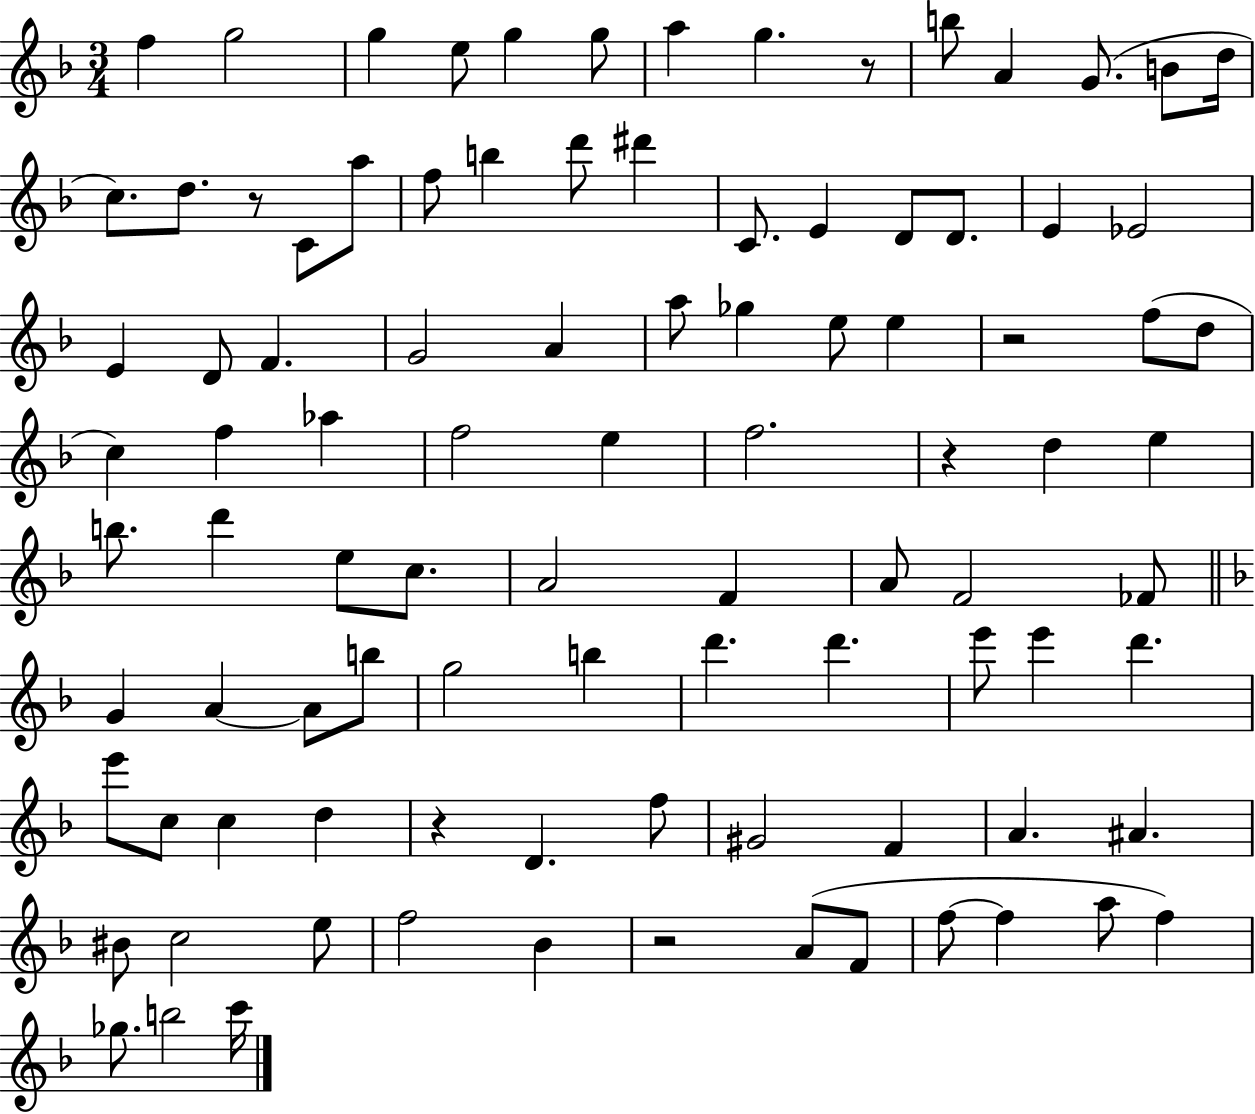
{
  \clef treble
  \numericTimeSignature
  \time 3/4
  \key f \major
  f''4 g''2 | g''4 e''8 g''4 g''8 | a''4 g''4. r8 | b''8 a'4 g'8.( b'8 d''16 | \break c''8.) d''8. r8 c'8 a''8 | f''8 b''4 d'''8 dis'''4 | c'8. e'4 d'8 d'8. | e'4 ees'2 | \break e'4 d'8 f'4. | g'2 a'4 | a''8 ges''4 e''8 e''4 | r2 f''8( d''8 | \break c''4) f''4 aes''4 | f''2 e''4 | f''2. | r4 d''4 e''4 | \break b''8. d'''4 e''8 c''8. | a'2 f'4 | a'8 f'2 fes'8 | \bar "||" \break \key d \minor g'4 a'4~ a'8 b''8 | g''2 b''4 | d'''4. d'''4. | e'''8 e'''4 d'''4. | \break e'''8 c''8 c''4 d''4 | r4 d'4. f''8 | gis'2 f'4 | a'4. ais'4. | \break bis'8 c''2 e''8 | f''2 bes'4 | r2 a'8( f'8 | f''8~ f''4 a''8 f''4) | \break ges''8. b''2 c'''16 | \bar "|."
}